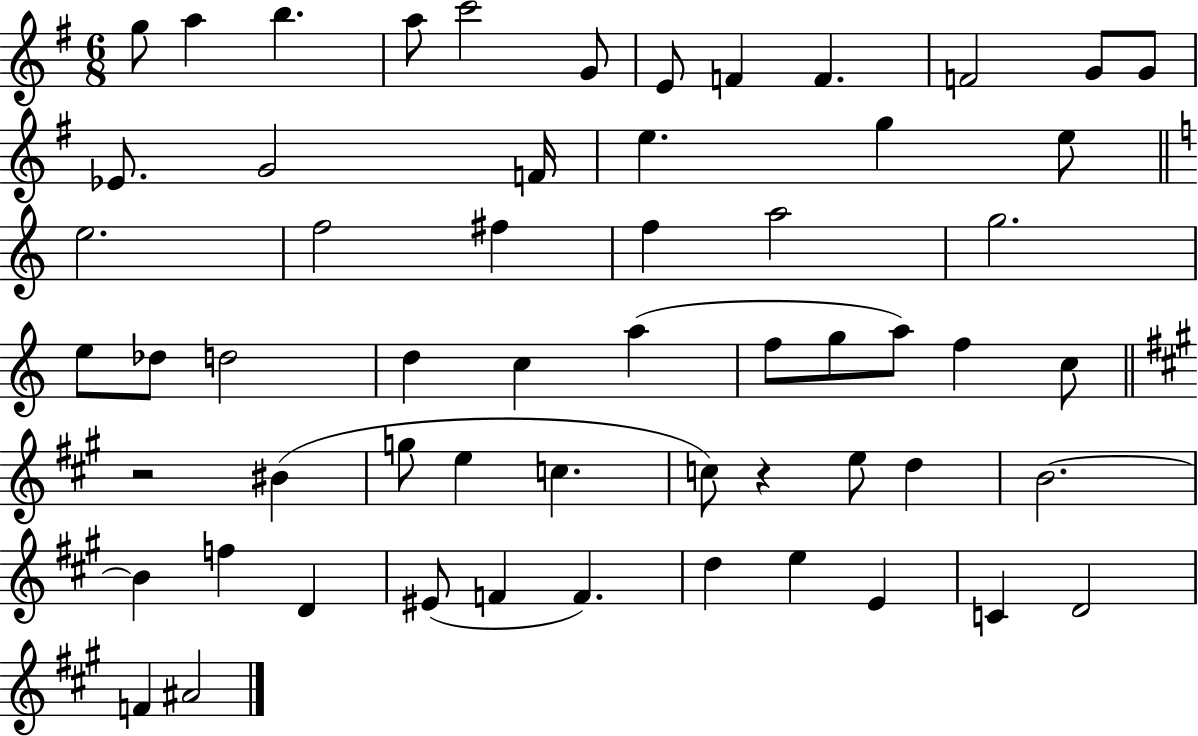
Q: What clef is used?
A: treble